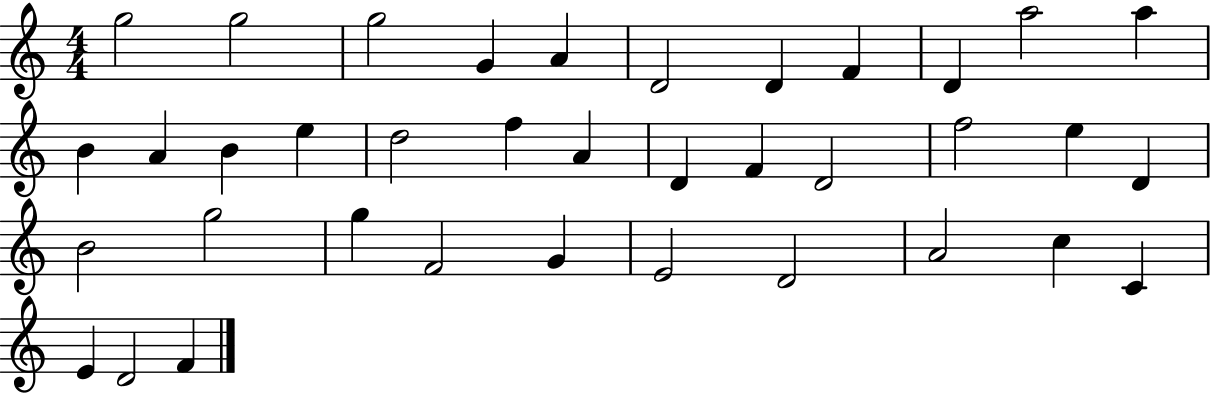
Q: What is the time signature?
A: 4/4